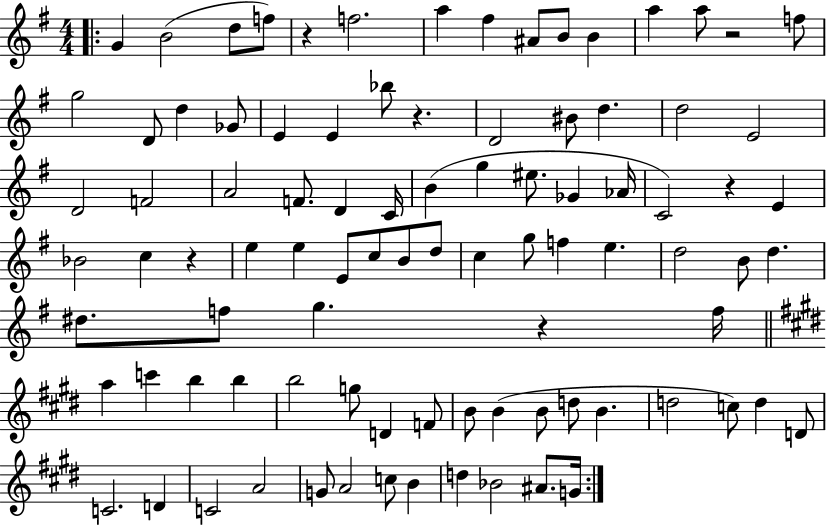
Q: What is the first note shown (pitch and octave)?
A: G4